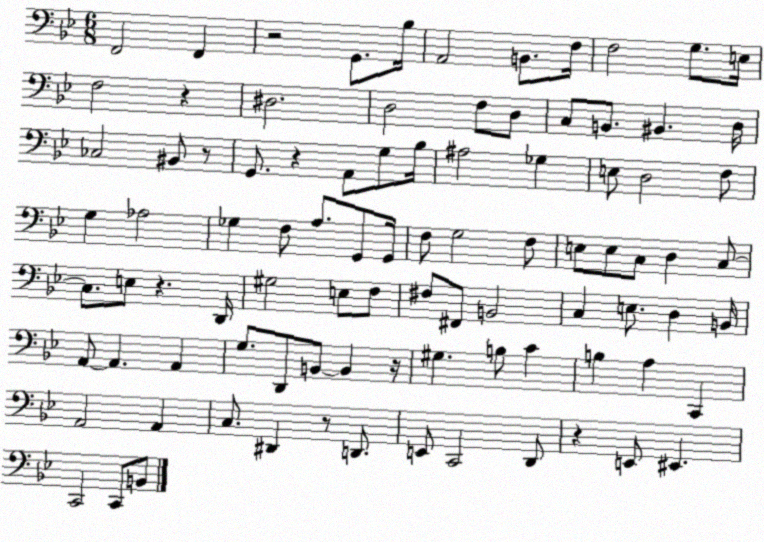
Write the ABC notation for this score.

X:1
T:
M:6/8
L:1/8
K:Bb clef=bass
F,,4 F,,2 | z4 G,,3/2 B,/2 | A,,4 =B,,3/2 F,/2 | F,4 G,3/2 =E,/2 |
F,4 z2 | ^D,6 | D,4 F, D, | C, =B,,3/2 ^B,,3 D,/2 |
_C,4 ^B,, z | G,,3/2 z2 A,, G, B,/2 | ^A,4 _G,2 | =E, D,4 F, |
G,2 _A,4 | _G,2 F, A,3/2 =G,, =G,,/2 | F, G,4 F, | =E, =E, C, D,2 C,- |
C,3/2 =E, z3 D,,/2 | ^G,4 =E, F, | ^F, ^F,, =B,,4 | C,2 =E,3/2 D,2 =B,,/2 |
A,,- A,,3 A,,2 | G,3/2 D,, =B,,- =B,,2 z/2 | ^G,3 =B, C2 | =B,2 A,2 C,,2 |
A,,4 A,,2 | C,3/2 ^D,,2 z =D,,3/2 | =E,, C,,4 D,, | z2 =E,, ^E,,3 |
C,,4 C,, =B,, |]